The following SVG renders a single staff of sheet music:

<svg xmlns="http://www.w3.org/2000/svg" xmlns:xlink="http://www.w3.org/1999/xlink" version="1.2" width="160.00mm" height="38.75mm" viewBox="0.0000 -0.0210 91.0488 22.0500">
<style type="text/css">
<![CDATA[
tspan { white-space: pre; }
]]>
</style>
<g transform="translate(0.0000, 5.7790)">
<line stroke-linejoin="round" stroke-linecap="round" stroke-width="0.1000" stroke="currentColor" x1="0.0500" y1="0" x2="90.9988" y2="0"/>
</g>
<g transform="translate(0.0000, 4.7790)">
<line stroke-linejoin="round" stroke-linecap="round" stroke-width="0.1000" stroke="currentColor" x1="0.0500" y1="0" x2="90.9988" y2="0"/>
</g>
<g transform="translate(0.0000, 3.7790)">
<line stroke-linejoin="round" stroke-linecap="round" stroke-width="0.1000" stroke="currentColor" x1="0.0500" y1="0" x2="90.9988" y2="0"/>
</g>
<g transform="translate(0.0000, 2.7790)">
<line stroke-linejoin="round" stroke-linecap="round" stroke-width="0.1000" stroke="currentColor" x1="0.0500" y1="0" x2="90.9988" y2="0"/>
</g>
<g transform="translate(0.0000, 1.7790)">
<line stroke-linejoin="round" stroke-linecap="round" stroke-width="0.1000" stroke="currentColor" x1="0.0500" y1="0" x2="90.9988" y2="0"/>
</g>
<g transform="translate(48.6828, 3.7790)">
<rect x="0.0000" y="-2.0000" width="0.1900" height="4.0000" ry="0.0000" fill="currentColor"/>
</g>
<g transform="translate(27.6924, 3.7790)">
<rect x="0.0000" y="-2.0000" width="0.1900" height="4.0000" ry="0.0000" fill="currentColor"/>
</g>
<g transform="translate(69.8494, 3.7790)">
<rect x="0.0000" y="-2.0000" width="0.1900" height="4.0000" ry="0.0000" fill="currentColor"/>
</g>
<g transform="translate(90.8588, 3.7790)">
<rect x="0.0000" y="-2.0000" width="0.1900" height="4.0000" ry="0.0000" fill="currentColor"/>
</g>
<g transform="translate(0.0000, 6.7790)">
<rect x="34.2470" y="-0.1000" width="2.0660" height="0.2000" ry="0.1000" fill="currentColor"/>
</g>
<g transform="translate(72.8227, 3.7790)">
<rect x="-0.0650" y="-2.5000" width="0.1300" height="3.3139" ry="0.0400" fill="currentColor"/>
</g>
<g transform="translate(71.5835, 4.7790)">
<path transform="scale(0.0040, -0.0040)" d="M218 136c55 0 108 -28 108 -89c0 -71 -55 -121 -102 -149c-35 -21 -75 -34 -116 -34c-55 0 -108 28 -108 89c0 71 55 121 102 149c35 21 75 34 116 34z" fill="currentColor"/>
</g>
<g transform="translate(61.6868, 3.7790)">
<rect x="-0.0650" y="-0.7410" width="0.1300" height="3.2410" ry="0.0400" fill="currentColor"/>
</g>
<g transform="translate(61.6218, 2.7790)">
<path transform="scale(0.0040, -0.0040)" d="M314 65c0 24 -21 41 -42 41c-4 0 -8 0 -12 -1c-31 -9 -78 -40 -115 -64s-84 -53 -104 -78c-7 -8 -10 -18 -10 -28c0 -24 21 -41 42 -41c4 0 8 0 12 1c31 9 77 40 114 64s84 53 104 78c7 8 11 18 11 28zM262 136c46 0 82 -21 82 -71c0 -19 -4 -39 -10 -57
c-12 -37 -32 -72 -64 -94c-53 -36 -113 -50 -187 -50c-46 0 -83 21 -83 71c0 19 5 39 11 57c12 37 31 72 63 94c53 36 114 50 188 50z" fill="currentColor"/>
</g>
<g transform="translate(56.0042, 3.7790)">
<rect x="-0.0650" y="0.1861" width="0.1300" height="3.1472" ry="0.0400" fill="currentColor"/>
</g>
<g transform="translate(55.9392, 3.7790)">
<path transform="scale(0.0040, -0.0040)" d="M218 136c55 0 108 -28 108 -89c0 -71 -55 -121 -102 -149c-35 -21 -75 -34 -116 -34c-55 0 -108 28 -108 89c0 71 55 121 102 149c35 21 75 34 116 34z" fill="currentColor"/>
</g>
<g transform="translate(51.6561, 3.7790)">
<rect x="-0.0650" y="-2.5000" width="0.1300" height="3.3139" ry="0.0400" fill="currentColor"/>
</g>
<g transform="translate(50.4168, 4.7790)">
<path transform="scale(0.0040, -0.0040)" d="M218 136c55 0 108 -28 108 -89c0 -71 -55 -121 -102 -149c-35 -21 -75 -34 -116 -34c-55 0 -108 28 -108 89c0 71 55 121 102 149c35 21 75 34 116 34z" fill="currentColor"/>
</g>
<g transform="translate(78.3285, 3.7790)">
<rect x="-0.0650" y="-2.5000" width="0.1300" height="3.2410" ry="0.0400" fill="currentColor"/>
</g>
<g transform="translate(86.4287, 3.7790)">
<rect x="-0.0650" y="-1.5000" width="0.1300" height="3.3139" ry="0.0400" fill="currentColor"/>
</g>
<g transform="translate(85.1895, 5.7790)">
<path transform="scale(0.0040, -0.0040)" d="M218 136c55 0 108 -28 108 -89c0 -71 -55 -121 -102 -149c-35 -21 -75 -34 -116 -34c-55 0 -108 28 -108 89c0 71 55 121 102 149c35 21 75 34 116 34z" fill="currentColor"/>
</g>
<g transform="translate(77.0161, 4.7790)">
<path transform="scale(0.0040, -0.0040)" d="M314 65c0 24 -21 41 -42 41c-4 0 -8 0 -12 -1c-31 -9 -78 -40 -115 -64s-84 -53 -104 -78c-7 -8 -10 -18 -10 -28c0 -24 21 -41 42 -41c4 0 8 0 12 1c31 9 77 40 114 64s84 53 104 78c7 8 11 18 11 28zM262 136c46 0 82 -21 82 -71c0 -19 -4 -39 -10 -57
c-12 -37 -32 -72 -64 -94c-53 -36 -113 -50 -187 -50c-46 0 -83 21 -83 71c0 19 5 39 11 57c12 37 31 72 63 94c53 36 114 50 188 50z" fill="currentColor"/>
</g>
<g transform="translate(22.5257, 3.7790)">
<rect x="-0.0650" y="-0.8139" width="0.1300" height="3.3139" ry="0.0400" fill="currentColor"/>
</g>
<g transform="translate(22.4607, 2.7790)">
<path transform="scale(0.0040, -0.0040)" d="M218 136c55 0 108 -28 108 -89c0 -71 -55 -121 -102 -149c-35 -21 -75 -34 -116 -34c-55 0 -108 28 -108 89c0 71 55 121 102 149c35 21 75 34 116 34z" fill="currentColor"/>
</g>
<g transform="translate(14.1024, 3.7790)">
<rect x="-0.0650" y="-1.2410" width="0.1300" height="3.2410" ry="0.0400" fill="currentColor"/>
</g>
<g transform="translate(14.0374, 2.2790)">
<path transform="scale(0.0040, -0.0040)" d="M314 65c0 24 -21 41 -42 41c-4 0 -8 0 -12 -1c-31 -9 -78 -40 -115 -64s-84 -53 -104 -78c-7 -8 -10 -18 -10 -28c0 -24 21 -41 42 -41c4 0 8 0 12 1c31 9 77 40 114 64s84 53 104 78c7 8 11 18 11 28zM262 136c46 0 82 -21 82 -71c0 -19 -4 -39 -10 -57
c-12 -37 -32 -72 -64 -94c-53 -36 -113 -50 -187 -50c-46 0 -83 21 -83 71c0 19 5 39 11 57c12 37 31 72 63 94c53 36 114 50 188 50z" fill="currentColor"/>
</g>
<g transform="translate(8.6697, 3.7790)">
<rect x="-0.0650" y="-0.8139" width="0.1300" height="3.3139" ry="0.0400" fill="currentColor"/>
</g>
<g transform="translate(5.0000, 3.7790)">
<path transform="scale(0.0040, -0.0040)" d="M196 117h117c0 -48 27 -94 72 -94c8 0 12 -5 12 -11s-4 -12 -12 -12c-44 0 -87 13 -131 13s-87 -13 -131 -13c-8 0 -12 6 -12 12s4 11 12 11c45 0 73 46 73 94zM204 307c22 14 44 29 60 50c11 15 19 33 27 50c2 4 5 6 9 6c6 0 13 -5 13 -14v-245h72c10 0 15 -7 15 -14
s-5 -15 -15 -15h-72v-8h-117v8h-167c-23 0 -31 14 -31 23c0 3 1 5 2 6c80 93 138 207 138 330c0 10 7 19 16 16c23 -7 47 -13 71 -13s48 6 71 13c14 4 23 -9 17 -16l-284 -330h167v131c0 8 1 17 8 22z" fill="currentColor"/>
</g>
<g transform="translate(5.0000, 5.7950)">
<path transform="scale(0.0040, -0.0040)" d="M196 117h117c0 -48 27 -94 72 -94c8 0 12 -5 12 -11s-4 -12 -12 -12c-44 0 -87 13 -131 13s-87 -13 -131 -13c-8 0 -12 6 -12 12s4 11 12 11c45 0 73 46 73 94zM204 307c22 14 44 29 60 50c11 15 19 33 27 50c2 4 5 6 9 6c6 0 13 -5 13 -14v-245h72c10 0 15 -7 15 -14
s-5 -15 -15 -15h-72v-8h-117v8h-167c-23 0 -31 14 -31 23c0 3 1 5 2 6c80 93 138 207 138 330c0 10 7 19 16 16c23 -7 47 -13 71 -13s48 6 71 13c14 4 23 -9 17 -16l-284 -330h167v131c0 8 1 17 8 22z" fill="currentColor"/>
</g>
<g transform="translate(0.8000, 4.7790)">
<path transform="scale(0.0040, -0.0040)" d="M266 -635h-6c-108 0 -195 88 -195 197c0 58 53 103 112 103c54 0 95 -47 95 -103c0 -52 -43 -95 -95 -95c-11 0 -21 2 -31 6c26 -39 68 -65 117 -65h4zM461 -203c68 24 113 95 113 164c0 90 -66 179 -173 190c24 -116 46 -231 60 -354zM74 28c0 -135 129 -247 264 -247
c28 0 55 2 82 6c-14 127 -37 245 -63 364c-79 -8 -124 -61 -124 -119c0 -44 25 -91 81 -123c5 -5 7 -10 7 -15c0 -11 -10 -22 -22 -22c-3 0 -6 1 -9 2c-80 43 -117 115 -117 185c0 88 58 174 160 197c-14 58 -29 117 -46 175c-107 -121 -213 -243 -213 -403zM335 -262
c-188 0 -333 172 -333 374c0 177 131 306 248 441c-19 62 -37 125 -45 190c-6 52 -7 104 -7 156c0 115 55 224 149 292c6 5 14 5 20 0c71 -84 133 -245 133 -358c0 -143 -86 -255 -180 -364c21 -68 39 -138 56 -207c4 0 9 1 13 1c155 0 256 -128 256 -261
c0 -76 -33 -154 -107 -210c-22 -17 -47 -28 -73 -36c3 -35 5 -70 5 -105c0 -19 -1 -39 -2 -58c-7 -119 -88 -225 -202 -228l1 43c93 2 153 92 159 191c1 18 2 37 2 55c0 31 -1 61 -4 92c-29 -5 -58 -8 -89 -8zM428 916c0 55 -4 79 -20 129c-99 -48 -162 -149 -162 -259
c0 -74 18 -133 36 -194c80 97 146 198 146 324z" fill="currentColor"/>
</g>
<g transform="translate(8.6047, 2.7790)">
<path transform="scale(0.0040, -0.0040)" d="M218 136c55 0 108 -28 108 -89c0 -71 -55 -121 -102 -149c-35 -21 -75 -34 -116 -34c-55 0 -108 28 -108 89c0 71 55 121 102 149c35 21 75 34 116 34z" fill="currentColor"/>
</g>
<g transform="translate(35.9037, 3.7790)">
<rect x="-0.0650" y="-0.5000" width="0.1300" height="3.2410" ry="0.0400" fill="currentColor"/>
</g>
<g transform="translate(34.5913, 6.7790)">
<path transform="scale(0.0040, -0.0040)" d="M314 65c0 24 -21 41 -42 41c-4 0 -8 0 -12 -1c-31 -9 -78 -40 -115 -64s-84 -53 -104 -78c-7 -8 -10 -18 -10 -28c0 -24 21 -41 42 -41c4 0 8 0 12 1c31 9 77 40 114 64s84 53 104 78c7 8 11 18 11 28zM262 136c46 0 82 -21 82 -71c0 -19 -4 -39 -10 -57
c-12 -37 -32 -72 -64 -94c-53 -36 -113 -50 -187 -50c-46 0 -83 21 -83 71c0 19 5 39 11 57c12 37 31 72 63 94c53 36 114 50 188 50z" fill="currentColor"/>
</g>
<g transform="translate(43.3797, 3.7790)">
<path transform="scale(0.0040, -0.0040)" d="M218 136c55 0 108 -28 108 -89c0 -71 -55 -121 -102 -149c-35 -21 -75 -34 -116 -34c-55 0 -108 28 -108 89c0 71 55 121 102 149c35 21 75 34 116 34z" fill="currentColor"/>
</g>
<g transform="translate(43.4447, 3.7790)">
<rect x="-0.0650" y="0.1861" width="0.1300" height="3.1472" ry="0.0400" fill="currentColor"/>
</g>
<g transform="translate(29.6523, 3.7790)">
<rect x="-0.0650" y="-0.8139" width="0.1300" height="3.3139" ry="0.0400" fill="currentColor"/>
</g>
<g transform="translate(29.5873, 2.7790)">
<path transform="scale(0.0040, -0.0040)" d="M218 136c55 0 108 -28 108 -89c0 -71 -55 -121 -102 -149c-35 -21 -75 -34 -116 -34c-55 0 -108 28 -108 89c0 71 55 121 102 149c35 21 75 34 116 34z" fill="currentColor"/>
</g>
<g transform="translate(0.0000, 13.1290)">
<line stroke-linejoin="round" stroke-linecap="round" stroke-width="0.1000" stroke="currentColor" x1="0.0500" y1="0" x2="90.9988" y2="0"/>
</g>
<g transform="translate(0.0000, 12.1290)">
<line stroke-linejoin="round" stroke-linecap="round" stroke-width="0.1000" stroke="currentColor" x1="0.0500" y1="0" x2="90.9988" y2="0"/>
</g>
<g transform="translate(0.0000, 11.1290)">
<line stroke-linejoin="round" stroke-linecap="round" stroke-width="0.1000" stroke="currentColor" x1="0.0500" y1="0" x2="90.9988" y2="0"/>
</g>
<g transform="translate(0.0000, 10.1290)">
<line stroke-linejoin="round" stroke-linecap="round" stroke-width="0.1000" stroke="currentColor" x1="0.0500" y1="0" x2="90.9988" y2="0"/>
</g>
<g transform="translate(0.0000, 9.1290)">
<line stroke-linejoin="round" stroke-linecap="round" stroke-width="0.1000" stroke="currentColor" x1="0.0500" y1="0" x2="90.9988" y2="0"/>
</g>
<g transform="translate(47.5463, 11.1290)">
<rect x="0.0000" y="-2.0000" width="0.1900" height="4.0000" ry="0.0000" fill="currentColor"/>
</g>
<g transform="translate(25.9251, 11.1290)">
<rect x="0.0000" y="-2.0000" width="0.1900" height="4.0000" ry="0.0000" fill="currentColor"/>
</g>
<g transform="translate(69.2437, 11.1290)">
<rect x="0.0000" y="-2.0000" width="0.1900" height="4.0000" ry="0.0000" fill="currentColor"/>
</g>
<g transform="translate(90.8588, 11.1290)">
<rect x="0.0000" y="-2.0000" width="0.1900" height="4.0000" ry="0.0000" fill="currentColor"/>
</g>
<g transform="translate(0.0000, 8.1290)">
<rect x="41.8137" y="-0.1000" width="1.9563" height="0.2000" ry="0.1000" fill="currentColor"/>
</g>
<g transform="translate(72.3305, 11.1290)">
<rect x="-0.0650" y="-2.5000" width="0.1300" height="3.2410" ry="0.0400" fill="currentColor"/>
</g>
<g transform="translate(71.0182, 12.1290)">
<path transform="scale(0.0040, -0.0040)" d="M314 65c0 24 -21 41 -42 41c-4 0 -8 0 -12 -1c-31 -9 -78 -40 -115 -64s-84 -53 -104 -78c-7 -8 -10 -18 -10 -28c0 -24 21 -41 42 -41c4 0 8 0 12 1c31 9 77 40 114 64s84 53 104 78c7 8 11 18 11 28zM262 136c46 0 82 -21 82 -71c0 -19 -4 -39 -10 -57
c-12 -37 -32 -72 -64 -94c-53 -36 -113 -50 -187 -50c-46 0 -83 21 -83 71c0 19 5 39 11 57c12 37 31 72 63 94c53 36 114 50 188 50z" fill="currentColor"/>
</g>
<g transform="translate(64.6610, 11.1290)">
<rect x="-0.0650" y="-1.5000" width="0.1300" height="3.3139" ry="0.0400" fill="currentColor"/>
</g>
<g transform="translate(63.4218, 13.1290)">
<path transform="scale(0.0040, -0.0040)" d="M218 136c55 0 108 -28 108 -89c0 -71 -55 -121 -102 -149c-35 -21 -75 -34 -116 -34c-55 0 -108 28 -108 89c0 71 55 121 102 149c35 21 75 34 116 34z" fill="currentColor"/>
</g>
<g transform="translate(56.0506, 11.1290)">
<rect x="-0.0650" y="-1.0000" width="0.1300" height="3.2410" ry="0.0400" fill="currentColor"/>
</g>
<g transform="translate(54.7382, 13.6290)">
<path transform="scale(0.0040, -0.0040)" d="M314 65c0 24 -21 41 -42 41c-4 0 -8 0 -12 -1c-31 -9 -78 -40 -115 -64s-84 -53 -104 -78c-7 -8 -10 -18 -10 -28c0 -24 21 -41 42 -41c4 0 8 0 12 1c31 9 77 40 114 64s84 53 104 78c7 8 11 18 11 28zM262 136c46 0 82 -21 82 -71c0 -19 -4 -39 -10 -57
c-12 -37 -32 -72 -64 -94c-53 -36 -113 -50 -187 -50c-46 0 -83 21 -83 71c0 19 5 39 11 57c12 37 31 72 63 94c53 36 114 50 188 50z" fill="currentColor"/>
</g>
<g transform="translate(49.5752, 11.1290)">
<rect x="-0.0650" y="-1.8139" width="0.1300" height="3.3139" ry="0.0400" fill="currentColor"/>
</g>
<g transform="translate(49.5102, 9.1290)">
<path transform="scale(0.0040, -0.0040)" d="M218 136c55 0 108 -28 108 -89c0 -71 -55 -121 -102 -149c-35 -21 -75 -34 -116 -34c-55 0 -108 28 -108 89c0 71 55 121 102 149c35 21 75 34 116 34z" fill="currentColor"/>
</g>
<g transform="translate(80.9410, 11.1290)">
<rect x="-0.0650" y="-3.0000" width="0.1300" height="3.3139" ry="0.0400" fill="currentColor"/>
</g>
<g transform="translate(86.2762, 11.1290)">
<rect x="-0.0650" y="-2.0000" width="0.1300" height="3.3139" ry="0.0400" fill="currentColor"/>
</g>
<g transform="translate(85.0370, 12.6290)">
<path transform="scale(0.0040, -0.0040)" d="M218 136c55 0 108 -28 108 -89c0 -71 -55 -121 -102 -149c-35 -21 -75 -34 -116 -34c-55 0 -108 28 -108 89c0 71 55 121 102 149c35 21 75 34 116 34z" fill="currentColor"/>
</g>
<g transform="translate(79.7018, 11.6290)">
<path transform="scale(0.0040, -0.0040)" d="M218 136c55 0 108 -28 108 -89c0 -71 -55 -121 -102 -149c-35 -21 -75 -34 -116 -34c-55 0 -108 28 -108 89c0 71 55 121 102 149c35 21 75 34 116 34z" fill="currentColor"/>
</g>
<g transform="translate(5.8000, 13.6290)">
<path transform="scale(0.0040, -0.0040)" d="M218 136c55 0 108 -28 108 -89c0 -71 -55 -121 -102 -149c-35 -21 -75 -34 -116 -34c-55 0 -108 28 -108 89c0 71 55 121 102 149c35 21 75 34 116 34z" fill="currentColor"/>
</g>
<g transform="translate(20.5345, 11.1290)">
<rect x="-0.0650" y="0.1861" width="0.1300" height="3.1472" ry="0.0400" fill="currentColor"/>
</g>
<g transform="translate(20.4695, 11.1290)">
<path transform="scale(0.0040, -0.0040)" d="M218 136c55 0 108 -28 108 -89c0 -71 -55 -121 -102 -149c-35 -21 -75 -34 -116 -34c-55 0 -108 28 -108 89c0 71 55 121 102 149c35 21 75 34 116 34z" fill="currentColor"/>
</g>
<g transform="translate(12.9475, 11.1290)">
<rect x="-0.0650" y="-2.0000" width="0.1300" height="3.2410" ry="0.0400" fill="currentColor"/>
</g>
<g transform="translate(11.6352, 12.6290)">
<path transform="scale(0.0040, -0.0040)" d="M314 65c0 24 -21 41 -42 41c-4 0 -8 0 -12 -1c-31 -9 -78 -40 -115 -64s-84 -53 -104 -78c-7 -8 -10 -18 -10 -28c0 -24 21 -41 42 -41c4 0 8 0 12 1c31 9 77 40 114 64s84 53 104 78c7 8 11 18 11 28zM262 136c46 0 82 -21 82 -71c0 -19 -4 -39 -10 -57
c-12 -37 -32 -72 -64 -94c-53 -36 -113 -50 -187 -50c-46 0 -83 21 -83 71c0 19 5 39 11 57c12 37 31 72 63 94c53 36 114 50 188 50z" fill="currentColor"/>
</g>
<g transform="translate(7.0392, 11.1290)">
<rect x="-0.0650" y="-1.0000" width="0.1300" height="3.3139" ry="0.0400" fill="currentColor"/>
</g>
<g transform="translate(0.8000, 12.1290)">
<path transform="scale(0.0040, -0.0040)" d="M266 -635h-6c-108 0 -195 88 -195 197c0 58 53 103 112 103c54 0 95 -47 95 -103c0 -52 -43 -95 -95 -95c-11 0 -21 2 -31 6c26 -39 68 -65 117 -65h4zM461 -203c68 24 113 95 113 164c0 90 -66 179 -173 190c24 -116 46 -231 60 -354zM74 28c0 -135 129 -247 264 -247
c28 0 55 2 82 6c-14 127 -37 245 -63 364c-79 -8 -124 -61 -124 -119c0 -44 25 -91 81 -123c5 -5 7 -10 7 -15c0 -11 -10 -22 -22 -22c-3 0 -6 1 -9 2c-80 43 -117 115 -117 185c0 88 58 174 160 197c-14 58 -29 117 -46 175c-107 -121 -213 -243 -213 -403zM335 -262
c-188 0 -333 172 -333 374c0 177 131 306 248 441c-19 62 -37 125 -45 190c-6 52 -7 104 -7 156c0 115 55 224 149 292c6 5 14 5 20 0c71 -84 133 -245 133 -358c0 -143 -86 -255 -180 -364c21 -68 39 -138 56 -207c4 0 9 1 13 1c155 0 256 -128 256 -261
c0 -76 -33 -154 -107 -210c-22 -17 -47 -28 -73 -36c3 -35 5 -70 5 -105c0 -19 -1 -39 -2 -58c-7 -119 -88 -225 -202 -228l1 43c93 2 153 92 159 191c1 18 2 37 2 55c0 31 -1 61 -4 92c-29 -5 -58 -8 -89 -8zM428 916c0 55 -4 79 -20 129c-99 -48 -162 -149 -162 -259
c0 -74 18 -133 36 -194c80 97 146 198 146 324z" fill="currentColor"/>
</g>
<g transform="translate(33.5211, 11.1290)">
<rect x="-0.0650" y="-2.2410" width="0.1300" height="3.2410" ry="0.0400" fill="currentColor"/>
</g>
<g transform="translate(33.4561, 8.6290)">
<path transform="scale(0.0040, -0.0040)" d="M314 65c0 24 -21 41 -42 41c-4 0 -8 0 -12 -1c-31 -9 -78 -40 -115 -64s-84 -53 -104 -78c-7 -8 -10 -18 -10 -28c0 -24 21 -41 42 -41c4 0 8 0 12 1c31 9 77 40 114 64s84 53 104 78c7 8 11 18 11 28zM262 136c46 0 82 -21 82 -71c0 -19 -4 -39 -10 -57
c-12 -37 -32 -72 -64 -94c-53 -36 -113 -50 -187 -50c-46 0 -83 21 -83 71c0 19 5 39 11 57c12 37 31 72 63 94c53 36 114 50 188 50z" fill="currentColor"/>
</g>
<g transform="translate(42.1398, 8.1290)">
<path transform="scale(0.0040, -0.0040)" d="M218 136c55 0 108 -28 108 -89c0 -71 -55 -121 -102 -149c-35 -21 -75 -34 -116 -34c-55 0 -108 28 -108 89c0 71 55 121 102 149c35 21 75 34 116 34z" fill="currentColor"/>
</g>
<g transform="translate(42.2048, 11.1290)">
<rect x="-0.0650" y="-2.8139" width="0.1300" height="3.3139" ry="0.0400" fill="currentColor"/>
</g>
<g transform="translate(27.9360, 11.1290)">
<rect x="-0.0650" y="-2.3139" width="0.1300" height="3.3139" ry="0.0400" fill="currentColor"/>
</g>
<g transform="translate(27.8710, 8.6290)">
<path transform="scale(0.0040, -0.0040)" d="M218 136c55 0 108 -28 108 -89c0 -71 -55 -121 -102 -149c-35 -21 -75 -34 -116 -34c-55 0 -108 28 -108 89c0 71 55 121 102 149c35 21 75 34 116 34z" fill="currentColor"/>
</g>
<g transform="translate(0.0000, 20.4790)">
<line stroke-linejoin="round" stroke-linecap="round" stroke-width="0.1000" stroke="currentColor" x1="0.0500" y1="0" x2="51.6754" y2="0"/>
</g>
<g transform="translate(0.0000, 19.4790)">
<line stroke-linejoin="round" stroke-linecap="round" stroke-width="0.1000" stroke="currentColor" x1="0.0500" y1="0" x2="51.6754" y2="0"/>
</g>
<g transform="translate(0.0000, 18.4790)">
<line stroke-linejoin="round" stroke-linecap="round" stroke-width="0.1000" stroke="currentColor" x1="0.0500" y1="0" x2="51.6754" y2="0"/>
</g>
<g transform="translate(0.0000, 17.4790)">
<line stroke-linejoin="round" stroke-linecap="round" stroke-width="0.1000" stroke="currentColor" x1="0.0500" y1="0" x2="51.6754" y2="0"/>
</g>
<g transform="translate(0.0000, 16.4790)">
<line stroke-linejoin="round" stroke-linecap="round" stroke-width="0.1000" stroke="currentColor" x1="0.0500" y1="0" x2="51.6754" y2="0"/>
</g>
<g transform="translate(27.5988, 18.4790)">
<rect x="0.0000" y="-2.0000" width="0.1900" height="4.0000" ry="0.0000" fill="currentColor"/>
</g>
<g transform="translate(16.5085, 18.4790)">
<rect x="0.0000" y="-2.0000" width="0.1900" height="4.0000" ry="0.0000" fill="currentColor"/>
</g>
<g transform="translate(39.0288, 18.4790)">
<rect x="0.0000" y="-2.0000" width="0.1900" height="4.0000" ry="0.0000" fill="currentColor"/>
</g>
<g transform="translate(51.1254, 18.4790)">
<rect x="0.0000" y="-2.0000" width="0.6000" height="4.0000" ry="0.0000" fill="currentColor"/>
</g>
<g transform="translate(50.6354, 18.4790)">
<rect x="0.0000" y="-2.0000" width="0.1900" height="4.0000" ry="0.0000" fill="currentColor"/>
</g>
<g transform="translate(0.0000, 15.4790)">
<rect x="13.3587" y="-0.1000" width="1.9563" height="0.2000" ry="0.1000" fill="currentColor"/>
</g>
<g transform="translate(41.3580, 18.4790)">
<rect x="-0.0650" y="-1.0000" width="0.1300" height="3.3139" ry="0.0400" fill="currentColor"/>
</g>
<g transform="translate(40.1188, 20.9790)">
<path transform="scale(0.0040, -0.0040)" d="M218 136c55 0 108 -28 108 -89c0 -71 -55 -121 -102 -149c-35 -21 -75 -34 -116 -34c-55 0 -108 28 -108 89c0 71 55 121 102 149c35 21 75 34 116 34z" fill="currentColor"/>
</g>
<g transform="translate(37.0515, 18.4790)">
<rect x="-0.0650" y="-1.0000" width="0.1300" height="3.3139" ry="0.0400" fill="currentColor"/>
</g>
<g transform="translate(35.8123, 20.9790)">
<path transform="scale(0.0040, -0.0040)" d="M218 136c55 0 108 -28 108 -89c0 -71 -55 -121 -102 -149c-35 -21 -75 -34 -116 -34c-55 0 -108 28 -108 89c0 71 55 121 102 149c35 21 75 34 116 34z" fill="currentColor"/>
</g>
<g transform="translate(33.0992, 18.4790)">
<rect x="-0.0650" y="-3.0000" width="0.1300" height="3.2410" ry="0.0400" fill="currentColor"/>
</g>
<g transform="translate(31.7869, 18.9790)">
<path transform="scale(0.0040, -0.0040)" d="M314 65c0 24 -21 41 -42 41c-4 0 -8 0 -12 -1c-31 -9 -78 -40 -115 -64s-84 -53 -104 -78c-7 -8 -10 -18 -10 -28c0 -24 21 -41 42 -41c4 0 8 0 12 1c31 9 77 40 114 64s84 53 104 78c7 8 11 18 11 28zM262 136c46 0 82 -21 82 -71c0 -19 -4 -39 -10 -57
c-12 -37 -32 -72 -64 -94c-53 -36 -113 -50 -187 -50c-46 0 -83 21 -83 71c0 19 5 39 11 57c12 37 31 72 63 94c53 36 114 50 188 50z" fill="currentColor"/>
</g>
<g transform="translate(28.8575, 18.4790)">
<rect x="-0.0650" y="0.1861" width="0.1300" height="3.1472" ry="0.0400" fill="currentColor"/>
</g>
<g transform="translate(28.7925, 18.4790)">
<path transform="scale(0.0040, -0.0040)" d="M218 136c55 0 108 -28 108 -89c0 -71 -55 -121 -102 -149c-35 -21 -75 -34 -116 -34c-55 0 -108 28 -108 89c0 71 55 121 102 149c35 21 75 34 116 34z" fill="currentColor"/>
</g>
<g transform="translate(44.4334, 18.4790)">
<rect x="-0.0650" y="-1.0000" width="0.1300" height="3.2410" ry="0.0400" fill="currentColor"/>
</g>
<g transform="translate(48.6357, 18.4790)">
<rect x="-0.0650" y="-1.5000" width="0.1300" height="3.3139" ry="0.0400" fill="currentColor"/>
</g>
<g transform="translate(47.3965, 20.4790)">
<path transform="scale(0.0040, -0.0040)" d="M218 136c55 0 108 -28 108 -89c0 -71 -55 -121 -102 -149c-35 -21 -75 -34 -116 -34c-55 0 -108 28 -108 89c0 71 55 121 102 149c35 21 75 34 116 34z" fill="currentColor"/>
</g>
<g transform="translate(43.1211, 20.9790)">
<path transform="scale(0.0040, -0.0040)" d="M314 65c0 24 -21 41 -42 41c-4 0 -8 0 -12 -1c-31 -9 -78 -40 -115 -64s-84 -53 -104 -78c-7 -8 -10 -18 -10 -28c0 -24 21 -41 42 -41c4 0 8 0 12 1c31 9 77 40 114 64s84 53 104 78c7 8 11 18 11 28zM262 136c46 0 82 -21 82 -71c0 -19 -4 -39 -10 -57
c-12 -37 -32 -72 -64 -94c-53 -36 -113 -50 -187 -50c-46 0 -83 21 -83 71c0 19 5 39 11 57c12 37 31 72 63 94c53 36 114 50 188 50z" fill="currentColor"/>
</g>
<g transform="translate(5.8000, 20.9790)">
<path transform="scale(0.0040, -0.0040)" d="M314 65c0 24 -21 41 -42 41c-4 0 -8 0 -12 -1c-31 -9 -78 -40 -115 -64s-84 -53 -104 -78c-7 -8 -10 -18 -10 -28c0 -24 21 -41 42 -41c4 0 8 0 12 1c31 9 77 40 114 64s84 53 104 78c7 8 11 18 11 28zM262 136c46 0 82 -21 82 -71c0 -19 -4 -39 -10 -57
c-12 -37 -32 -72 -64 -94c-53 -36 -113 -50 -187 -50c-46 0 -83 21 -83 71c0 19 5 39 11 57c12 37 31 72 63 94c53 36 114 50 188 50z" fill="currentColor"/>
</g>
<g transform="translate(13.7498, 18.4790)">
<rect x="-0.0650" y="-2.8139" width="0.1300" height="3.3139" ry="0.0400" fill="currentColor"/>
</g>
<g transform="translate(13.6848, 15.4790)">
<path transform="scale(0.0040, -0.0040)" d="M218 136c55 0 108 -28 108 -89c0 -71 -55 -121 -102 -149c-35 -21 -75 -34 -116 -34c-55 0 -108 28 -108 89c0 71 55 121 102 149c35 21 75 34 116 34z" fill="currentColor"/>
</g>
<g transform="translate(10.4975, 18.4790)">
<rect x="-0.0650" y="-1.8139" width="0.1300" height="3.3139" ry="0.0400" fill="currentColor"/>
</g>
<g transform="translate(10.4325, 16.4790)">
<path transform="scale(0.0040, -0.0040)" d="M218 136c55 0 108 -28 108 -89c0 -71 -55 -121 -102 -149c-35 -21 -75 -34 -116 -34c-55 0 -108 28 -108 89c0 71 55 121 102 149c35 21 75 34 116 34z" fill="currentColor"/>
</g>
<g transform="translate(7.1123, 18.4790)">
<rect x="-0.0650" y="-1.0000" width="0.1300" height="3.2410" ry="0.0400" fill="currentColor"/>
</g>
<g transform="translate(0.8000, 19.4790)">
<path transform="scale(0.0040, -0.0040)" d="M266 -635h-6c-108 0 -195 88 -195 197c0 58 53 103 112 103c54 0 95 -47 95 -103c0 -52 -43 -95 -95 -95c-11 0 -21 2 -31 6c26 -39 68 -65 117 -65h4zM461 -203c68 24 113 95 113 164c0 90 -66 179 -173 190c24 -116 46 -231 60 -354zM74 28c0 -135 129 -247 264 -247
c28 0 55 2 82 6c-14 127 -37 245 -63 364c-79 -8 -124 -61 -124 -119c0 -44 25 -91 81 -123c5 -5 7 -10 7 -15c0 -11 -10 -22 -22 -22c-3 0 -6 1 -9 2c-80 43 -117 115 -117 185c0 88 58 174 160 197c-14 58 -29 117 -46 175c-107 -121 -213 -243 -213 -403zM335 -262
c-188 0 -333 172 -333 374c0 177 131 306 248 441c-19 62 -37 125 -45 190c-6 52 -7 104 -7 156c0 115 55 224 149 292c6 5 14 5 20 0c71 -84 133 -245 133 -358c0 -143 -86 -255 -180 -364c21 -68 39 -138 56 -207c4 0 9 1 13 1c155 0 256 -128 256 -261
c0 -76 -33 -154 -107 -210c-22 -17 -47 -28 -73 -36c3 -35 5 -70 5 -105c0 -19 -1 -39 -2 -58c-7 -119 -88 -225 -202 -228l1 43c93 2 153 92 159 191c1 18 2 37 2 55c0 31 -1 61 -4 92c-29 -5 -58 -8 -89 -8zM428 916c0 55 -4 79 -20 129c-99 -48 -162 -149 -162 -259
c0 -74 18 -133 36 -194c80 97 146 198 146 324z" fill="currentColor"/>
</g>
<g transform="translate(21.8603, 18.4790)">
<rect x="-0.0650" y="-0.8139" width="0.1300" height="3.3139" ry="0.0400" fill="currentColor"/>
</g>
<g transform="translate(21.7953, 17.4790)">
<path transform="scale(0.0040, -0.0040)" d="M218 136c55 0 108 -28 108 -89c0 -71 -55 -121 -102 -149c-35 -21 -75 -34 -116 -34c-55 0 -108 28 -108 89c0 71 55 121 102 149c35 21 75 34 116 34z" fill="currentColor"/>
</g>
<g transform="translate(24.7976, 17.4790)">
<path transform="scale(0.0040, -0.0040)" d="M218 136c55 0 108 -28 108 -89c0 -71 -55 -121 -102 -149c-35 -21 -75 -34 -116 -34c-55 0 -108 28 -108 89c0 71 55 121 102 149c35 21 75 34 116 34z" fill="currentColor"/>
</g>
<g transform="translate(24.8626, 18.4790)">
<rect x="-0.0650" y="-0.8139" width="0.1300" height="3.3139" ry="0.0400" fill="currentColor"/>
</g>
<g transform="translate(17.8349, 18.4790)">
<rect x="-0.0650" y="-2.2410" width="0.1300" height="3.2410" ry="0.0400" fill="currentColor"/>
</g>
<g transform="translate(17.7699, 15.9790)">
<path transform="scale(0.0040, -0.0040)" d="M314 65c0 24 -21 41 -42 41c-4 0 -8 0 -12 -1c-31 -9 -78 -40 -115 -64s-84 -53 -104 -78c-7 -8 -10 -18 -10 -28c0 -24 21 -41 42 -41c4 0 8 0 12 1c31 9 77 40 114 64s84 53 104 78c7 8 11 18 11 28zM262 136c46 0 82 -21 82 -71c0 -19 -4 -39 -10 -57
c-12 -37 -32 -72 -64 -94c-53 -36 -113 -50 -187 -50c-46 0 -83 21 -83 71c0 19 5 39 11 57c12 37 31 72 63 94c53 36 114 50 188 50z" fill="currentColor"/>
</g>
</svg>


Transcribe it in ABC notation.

X:1
T:
M:4/4
L:1/8
K:C
d2 e4 d2 | d2 C4 B2 | G2 B2 d4 | G2 G4 E2 |
D2 F4 B2 | g2 g4 a2 | f2 D4 E2 | G4 A2 F2 |
D4 f2 a2 | g4 d2 d2 | B2 A4 D2 | D2 D4 E2 |]